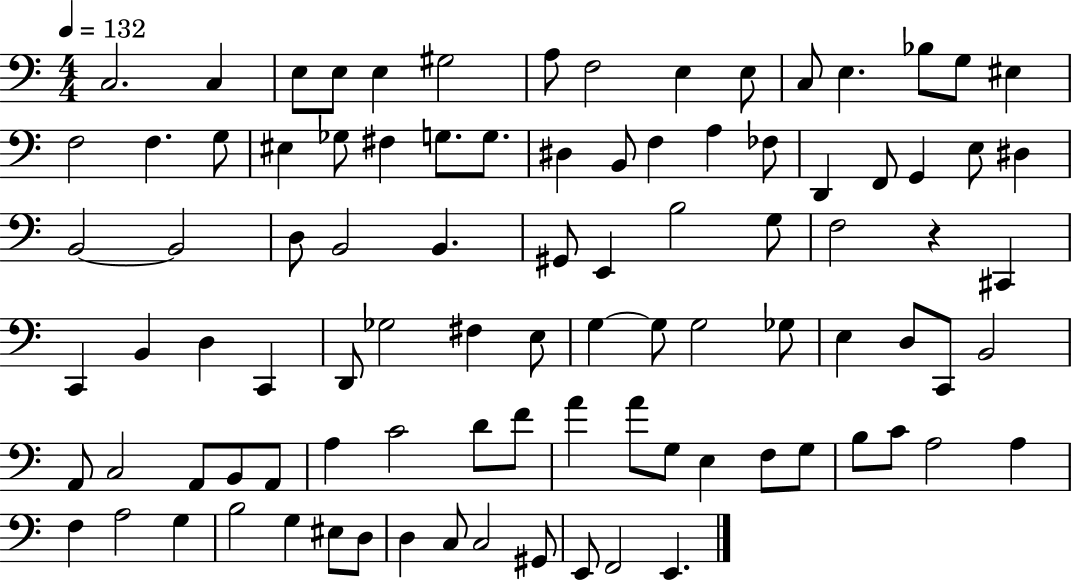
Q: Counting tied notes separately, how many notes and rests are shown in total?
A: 94